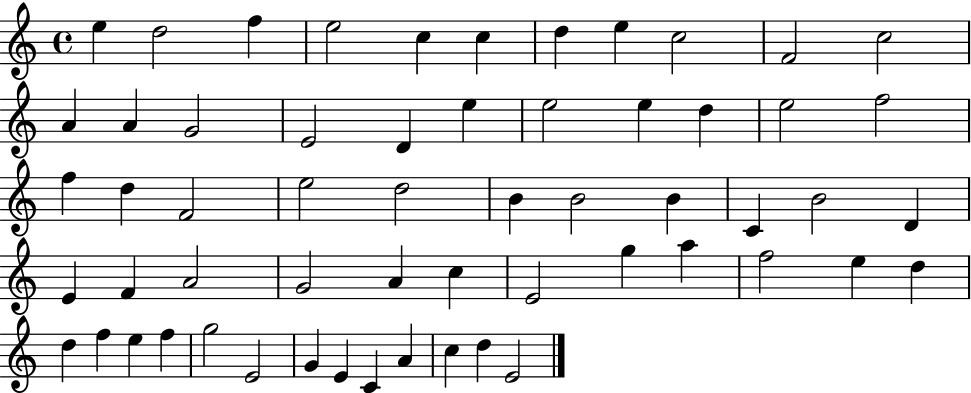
{
  \clef treble
  \time 4/4
  \defaultTimeSignature
  \key c \major
  e''4 d''2 f''4 | e''2 c''4 c''4 | d''4 e''4 c''2 | f'2 c''2 | \break a'4 a'4 g'2 | e'2 d'4 e''4 | e''2 e''4 d''4 | e''2 f''2 | \break f''4 d''4 f'2 | e''2 d''2 | b'4 b'2 b'4 | c'4 b'2 d'4 | \break e'4 f'4 a'2 | g'2 a'4 c''4 | e'2 g''4 a''4 | f''2 e''4 d''4 | \break d''4 f''4 e''4 f''4 | g''2 e'2 | g'4 e'4 c'4 a'4 | c''4 d''4 e'2 | \break \bar "|."
}